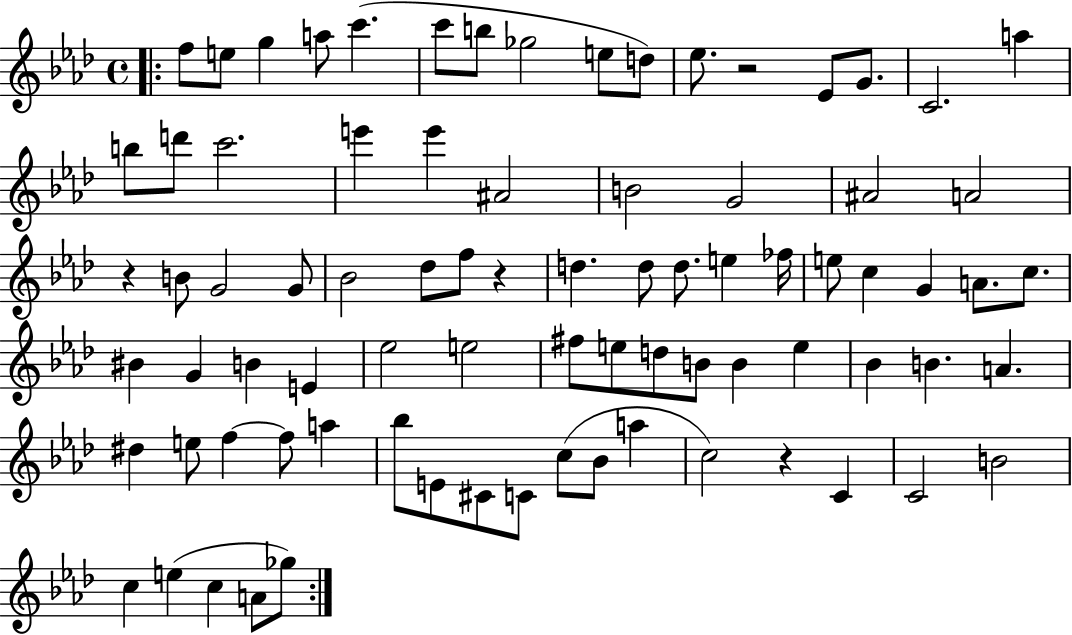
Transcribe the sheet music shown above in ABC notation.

X:1
T:
M:C
L:1/8
K:Ab
|: f =e g2 =a (c'3 | c' =b _g4 =e =d) | e3/2 z4 E G3/2 | C6 =a2 |
=b =d' c'6 | =e'2 =e'2 ^A4 | =B4 G4 | ^A4 =A4 |
z2 =B G4 G | B4 d f z2 | =d3 =d =d3/2 =e2 _f/2 | =e c2 G2 =A3/2 c3/2 |
^B2 G2 =B2 =E2 | e4 =e4 | ^f =e =d =B =B2 =e2 | B2 =B3 =A3 |
^d2 =e f2- f =a2 | b =E ^C =C (=c B =a2 | c4) z2 C2 | C4 =B4 |
c2 (=e2 c2 =A _g) :|